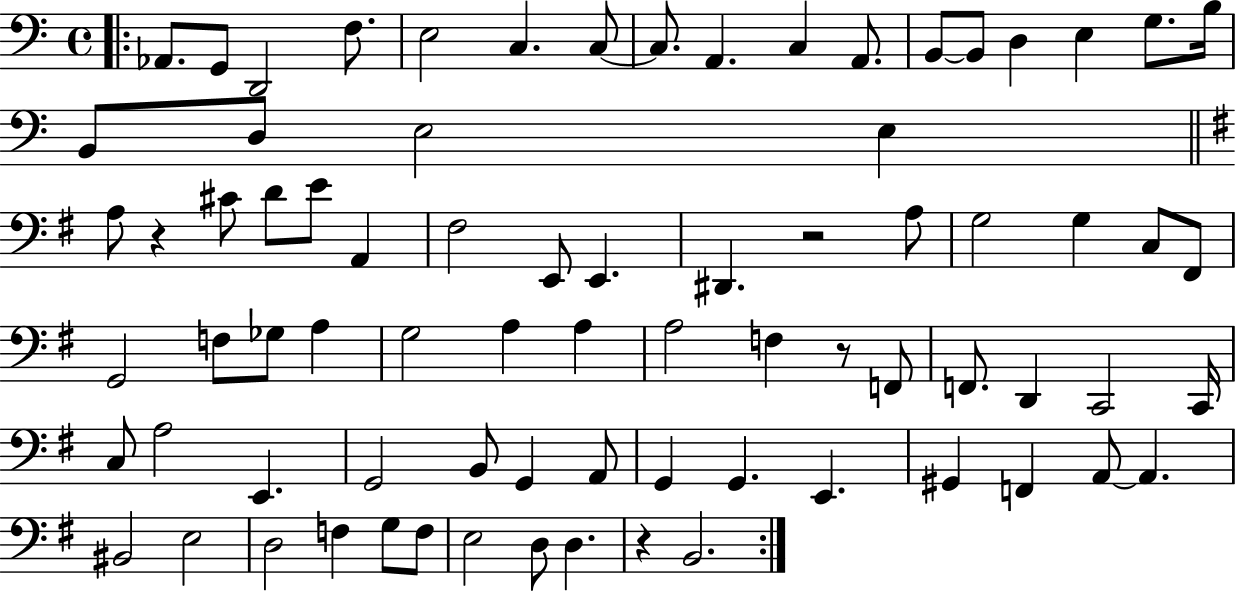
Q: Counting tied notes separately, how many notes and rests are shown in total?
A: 77